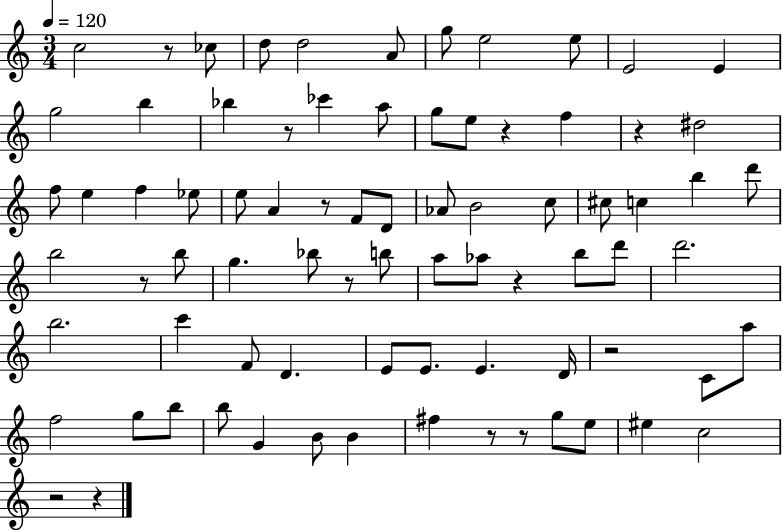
{
  \clef treble
  \numericTimeSignature
  \time 3/4
  \key c \major
  \tempo 4 = 120
  c''2 r8 ces''8 | d''8 d''2 a'8 | g''8 e''2 e''8 | e'2 e'4 | \break g''2 b''4 | bes''4 r8 ces'''4 a''8 | g''8 e''8 r4 f''4 | r4 dis''2 | \break f''8 e''4 f''4 ees''8 | e''8 a'4 r8 f'8 d'8 | aes'8 b'2 c''8 | cis''8 c''4 b''4 d'''8 | \break b''2 r8 b''8 | g''4. bes''8 r8 b''8 | a''8 aes''8 r4 b''8 d'''8 | d'''2. | \break b''2. | c'''4 f'8 d'4. | e'8 e'8. e'4. d'16 | r2 c'8 a''8 | \break f''2 g''8 b''8 | b''8 g'4 b'8 b'4 | fis''4 r8 r8 g''8 e''8 | eis''4 c''2 | \break r2 r4 | \bar "|."
}